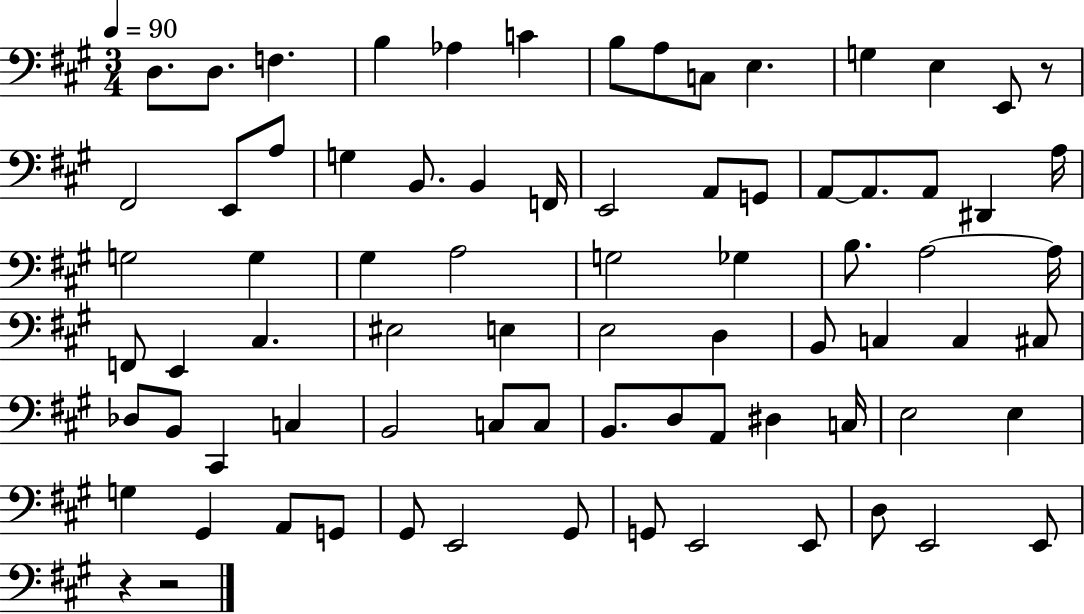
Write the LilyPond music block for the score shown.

{
  \clef bass
  \numericTimeSignature
  \time 3/4
  \key a \major
  \tempo 4 = 90
  d8. d8. f4. | b4 aes4 c'4 | b8 a8 c8 e4. | g4 e4 e,8 r8 | \break fis,2 e,8 a8 | g4 b,8. b,4 f,16 | e,2 a,8 g,8 | a,8~ a,8. a,8 dis,4 a16 | \break g2 g4 | gis4 a2 | g2 ges4 | b8. a2~ a16 | \break f,8 e,4 cis4. | eis2 e4 | e2 d4 | b,8 c4 c4 cis8 | \break des8 b,8 cis,4 c4 | b,2 c8 c8 | b,8. d8 a,8 dis4 c16 | e2 e4 | \break g4 gis,4 a,8 g,8 | gis,8 e,2 gis,8 | g,8 e,2 e,8 | d8 e,2 e,8 | \break r4 r2 | \bar "|."
}